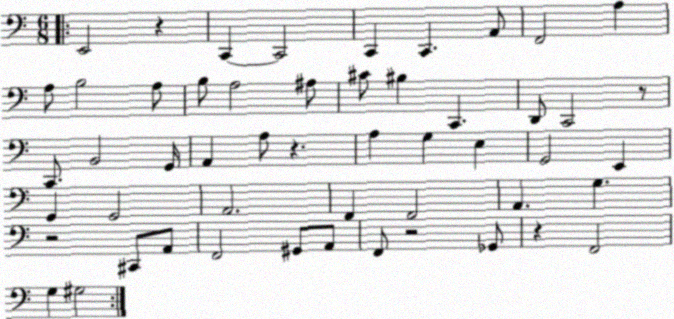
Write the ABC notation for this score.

X:1
T:
M:6/8
L:1/8
K:C clef=bass
|: E,,4 z2 | C,,2- C,,4 | C,,2 C,,3 A,, | F,,4 A,2 |
A, B,4 A, | B, A,4 ^A, | ^C ^B,2 =C,,3 | D,, C,,4 z |
C,,3/2 B,,4 G,,/2 | A,,2 A, z3 | A,2 G,2 E,2 | G,,4 E,,2 |
G,,2 G,,4 | A,,6 | F,,2 F,,4 | A,,3 G,3 |
z4 ^C,, A,, | F,,4 ^G,, A,, | F,, z4 _G,, | z2 F,,4 |
G,2 ^G,4 :|